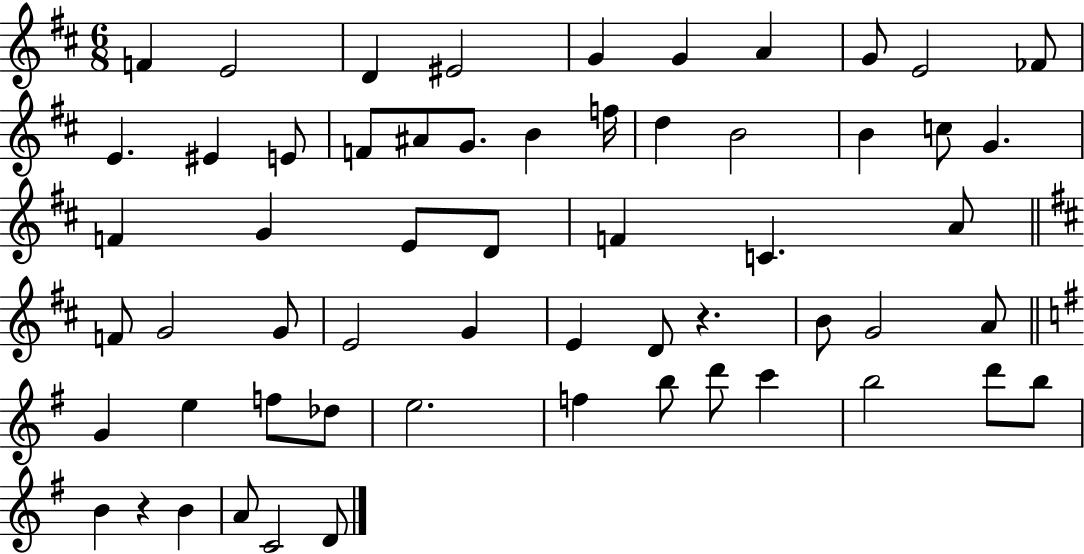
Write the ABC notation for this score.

X:1
T:
M:6/8
L:1/8
K:D
=F2 E4 | D2 ^E4 | G2 G2 A2 | G E4 _F |
E3 ^E2 =E | =F ^A G3/2 B2 =f/2 | d2 B4 | B2 =c G3 |
=F2 G2 E D | =F2 =C3 A ||
K:Bm
=F G4 G | E4 G2 | E2 D z3 | B G4 A ||
K:G
G2 e2 =f _d | e6 | =f2 b d' c'2 | b4 d' b |
B2 z2 B2 | A C4 D |]